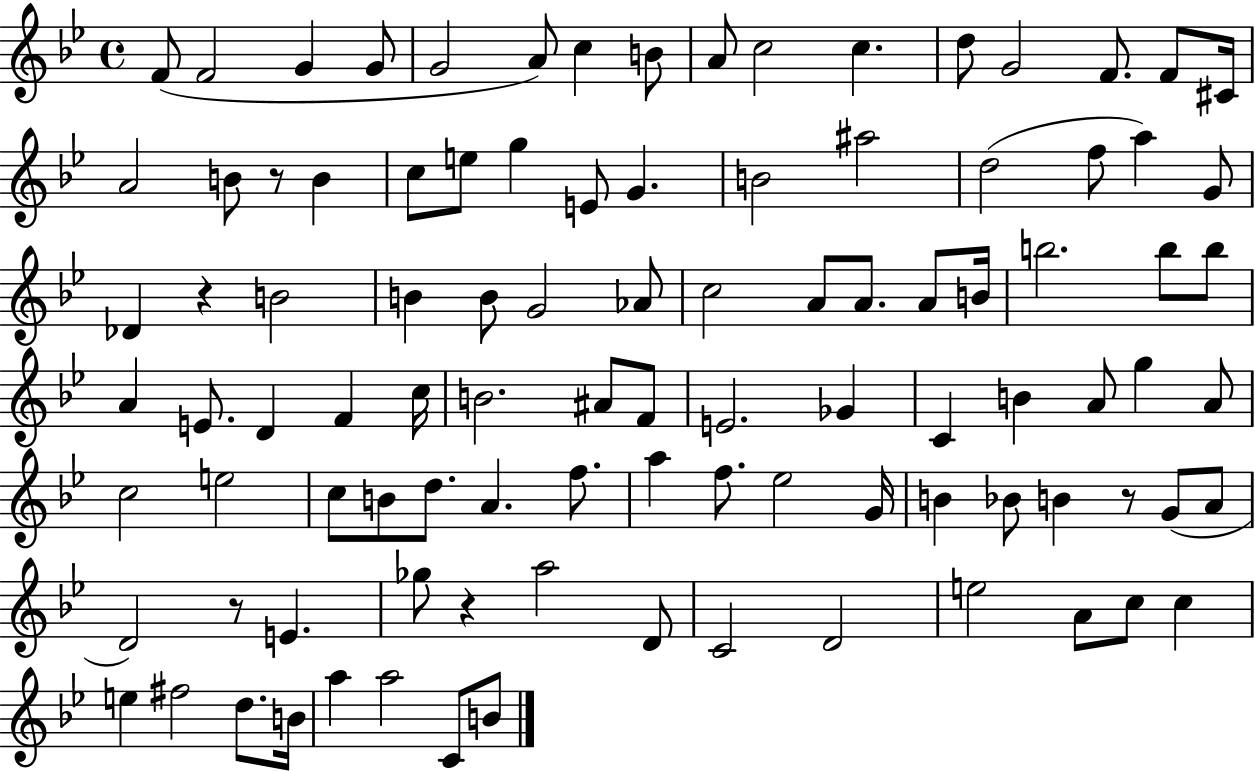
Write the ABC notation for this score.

X:1
T:
M:C
L:1/8
K:Bb
(F F4 G2 G | G4 A) c2 =B | A c4 c3 | d G4 F3/2 F ^C/2 |
A4 =B z =B2 | c =e g2 =E G3 | =B4 ^a4 | (d4 f a2) G |
_D2 z2 =B4 | =B2 =B G4 _A | c4 A A3/2 A =B/2 | =b6 =b =b |
A2 =E3/2 D2 F2 c/2 | =B6 ^A F | =E6 _G2 | C2 =B2 A g2 A |
c4 =e4 | c =B d3/2 A3 f3/2 | a2 f3/2 e4 G/2 | =B2 _B =B2 z (G A |
D4) z =E3 | _g z2 a4 D | C4 D4 | =e4 A c c2 |
=e2 ^f4 d3/2 =B/2 | a2 a4 C =B |]